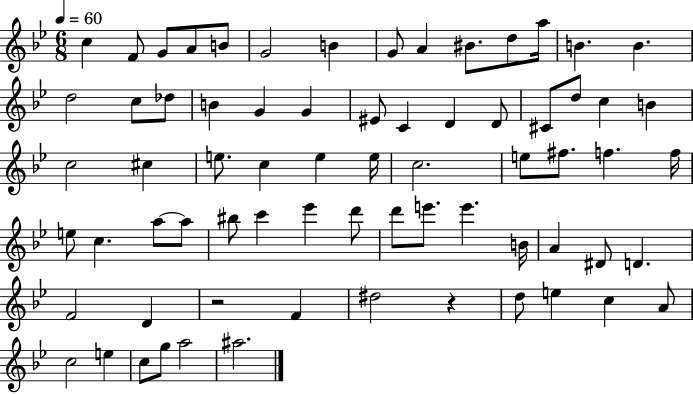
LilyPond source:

{
  \clef treble
  \numericTimeSignature
  \time 6/8
  \key bes \major
  \tempo 4 = 60
  c''4 f'8 g'8 a'8 b'8 | g'2 b'4 | g'8 a'4 bis'8. d''8 a''16 | b'4. b'4. | \break d''2 c''8 des''8 | b'4 g'4 g'4 | eis'8 c'4 d'4 d'8 | cis'8 d''8 c''4 b'4 | \break c''2 cis''4 | e''8. c''4 e''4 e''16 | c''2. | e''8 fis''8. f''4. f''16 | \break e''8 c''4. a''8~ a''8 | bis''8 c'''4 ees'''4 d'''8 | d'''8 e'''8. e'''4. b'16 | a'4 dis'8 d'4. | \break f'2 d'4 | r2 f'4 | dis''2 r4 | d''8 e''4 c''4 a'8 | \break c''2 e''4 | c''8 g''8 a''2 | ais''2. | \bar "|."
}